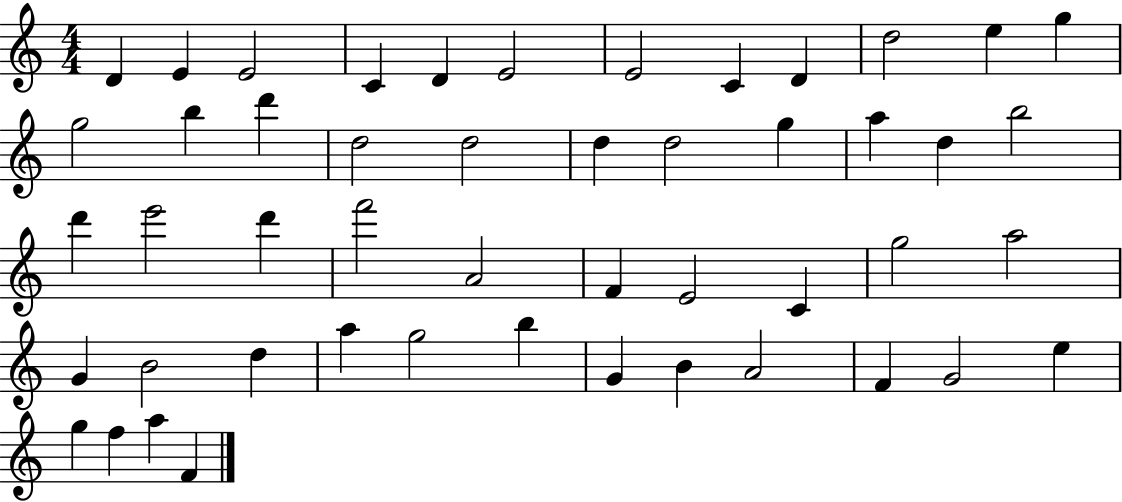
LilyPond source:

{
  \clef treble
  \numericTimeSignature
  \time 4/4
  \key c \major
  d'4 e'4 e'2 | c'4 d'4 e'2 | e'2 c'4 d'4 | d''2 e''4 g''4 | \break g''2 b''4 d'''4 | d''2 d''2 | d''4 d''2 g''4 | a''4 d''4 b''2 | \break d'''4 e'''2 d'''4 | f'''2 a'2 | f'4 e'2 c'4 | g''2 a''2 | \break g'4 b'2 d''4 | a''4 g''2 b''4 | g'4 b'4 a'2 | f'4 g'2 e''4 | \break g''4 f''4 a''4 f'4 | \bar "|."
}